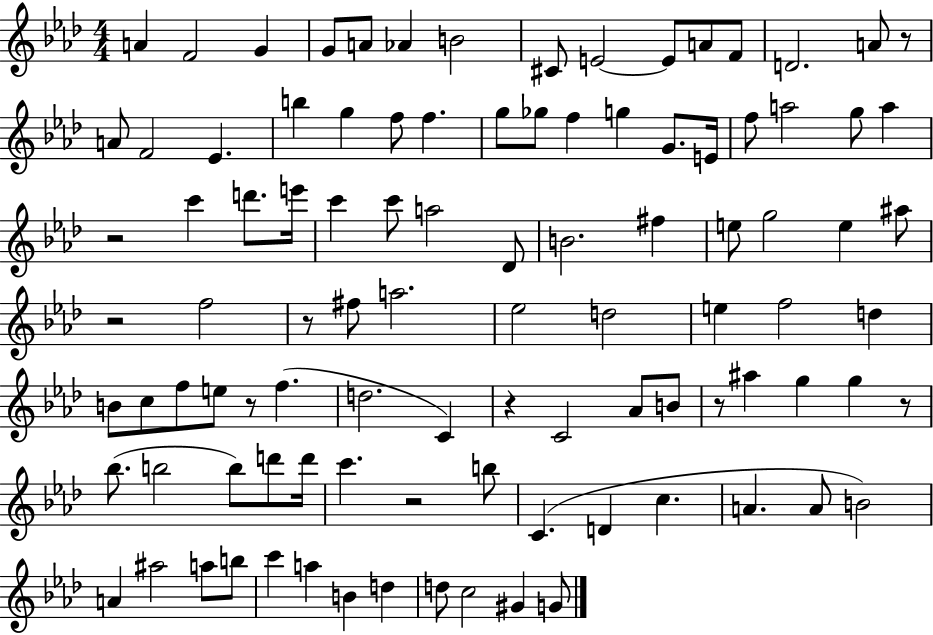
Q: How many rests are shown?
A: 9